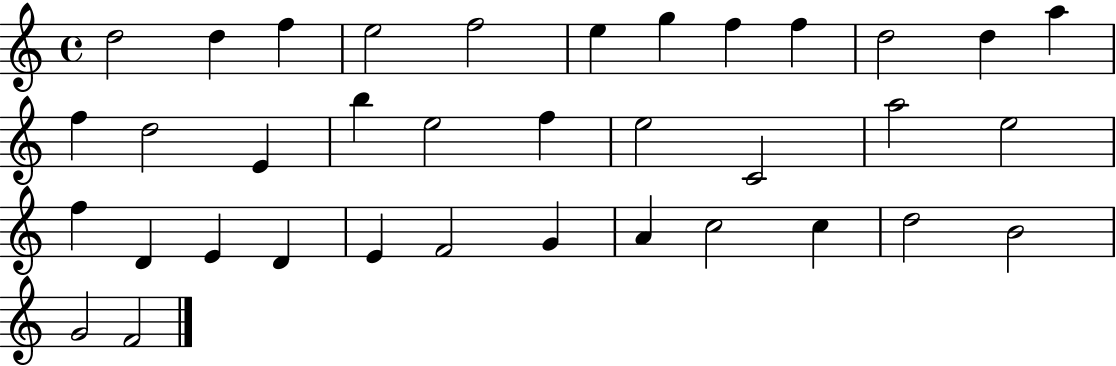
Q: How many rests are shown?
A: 0